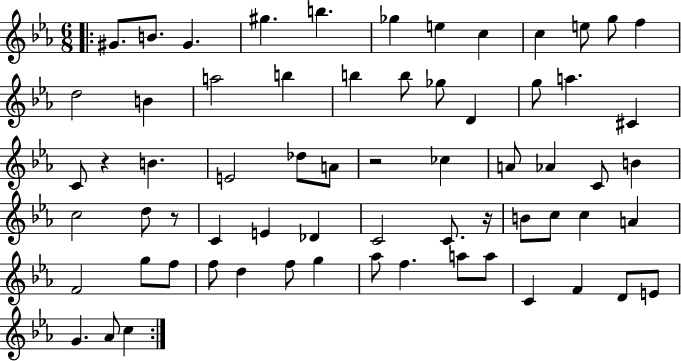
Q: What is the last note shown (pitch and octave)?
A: C5